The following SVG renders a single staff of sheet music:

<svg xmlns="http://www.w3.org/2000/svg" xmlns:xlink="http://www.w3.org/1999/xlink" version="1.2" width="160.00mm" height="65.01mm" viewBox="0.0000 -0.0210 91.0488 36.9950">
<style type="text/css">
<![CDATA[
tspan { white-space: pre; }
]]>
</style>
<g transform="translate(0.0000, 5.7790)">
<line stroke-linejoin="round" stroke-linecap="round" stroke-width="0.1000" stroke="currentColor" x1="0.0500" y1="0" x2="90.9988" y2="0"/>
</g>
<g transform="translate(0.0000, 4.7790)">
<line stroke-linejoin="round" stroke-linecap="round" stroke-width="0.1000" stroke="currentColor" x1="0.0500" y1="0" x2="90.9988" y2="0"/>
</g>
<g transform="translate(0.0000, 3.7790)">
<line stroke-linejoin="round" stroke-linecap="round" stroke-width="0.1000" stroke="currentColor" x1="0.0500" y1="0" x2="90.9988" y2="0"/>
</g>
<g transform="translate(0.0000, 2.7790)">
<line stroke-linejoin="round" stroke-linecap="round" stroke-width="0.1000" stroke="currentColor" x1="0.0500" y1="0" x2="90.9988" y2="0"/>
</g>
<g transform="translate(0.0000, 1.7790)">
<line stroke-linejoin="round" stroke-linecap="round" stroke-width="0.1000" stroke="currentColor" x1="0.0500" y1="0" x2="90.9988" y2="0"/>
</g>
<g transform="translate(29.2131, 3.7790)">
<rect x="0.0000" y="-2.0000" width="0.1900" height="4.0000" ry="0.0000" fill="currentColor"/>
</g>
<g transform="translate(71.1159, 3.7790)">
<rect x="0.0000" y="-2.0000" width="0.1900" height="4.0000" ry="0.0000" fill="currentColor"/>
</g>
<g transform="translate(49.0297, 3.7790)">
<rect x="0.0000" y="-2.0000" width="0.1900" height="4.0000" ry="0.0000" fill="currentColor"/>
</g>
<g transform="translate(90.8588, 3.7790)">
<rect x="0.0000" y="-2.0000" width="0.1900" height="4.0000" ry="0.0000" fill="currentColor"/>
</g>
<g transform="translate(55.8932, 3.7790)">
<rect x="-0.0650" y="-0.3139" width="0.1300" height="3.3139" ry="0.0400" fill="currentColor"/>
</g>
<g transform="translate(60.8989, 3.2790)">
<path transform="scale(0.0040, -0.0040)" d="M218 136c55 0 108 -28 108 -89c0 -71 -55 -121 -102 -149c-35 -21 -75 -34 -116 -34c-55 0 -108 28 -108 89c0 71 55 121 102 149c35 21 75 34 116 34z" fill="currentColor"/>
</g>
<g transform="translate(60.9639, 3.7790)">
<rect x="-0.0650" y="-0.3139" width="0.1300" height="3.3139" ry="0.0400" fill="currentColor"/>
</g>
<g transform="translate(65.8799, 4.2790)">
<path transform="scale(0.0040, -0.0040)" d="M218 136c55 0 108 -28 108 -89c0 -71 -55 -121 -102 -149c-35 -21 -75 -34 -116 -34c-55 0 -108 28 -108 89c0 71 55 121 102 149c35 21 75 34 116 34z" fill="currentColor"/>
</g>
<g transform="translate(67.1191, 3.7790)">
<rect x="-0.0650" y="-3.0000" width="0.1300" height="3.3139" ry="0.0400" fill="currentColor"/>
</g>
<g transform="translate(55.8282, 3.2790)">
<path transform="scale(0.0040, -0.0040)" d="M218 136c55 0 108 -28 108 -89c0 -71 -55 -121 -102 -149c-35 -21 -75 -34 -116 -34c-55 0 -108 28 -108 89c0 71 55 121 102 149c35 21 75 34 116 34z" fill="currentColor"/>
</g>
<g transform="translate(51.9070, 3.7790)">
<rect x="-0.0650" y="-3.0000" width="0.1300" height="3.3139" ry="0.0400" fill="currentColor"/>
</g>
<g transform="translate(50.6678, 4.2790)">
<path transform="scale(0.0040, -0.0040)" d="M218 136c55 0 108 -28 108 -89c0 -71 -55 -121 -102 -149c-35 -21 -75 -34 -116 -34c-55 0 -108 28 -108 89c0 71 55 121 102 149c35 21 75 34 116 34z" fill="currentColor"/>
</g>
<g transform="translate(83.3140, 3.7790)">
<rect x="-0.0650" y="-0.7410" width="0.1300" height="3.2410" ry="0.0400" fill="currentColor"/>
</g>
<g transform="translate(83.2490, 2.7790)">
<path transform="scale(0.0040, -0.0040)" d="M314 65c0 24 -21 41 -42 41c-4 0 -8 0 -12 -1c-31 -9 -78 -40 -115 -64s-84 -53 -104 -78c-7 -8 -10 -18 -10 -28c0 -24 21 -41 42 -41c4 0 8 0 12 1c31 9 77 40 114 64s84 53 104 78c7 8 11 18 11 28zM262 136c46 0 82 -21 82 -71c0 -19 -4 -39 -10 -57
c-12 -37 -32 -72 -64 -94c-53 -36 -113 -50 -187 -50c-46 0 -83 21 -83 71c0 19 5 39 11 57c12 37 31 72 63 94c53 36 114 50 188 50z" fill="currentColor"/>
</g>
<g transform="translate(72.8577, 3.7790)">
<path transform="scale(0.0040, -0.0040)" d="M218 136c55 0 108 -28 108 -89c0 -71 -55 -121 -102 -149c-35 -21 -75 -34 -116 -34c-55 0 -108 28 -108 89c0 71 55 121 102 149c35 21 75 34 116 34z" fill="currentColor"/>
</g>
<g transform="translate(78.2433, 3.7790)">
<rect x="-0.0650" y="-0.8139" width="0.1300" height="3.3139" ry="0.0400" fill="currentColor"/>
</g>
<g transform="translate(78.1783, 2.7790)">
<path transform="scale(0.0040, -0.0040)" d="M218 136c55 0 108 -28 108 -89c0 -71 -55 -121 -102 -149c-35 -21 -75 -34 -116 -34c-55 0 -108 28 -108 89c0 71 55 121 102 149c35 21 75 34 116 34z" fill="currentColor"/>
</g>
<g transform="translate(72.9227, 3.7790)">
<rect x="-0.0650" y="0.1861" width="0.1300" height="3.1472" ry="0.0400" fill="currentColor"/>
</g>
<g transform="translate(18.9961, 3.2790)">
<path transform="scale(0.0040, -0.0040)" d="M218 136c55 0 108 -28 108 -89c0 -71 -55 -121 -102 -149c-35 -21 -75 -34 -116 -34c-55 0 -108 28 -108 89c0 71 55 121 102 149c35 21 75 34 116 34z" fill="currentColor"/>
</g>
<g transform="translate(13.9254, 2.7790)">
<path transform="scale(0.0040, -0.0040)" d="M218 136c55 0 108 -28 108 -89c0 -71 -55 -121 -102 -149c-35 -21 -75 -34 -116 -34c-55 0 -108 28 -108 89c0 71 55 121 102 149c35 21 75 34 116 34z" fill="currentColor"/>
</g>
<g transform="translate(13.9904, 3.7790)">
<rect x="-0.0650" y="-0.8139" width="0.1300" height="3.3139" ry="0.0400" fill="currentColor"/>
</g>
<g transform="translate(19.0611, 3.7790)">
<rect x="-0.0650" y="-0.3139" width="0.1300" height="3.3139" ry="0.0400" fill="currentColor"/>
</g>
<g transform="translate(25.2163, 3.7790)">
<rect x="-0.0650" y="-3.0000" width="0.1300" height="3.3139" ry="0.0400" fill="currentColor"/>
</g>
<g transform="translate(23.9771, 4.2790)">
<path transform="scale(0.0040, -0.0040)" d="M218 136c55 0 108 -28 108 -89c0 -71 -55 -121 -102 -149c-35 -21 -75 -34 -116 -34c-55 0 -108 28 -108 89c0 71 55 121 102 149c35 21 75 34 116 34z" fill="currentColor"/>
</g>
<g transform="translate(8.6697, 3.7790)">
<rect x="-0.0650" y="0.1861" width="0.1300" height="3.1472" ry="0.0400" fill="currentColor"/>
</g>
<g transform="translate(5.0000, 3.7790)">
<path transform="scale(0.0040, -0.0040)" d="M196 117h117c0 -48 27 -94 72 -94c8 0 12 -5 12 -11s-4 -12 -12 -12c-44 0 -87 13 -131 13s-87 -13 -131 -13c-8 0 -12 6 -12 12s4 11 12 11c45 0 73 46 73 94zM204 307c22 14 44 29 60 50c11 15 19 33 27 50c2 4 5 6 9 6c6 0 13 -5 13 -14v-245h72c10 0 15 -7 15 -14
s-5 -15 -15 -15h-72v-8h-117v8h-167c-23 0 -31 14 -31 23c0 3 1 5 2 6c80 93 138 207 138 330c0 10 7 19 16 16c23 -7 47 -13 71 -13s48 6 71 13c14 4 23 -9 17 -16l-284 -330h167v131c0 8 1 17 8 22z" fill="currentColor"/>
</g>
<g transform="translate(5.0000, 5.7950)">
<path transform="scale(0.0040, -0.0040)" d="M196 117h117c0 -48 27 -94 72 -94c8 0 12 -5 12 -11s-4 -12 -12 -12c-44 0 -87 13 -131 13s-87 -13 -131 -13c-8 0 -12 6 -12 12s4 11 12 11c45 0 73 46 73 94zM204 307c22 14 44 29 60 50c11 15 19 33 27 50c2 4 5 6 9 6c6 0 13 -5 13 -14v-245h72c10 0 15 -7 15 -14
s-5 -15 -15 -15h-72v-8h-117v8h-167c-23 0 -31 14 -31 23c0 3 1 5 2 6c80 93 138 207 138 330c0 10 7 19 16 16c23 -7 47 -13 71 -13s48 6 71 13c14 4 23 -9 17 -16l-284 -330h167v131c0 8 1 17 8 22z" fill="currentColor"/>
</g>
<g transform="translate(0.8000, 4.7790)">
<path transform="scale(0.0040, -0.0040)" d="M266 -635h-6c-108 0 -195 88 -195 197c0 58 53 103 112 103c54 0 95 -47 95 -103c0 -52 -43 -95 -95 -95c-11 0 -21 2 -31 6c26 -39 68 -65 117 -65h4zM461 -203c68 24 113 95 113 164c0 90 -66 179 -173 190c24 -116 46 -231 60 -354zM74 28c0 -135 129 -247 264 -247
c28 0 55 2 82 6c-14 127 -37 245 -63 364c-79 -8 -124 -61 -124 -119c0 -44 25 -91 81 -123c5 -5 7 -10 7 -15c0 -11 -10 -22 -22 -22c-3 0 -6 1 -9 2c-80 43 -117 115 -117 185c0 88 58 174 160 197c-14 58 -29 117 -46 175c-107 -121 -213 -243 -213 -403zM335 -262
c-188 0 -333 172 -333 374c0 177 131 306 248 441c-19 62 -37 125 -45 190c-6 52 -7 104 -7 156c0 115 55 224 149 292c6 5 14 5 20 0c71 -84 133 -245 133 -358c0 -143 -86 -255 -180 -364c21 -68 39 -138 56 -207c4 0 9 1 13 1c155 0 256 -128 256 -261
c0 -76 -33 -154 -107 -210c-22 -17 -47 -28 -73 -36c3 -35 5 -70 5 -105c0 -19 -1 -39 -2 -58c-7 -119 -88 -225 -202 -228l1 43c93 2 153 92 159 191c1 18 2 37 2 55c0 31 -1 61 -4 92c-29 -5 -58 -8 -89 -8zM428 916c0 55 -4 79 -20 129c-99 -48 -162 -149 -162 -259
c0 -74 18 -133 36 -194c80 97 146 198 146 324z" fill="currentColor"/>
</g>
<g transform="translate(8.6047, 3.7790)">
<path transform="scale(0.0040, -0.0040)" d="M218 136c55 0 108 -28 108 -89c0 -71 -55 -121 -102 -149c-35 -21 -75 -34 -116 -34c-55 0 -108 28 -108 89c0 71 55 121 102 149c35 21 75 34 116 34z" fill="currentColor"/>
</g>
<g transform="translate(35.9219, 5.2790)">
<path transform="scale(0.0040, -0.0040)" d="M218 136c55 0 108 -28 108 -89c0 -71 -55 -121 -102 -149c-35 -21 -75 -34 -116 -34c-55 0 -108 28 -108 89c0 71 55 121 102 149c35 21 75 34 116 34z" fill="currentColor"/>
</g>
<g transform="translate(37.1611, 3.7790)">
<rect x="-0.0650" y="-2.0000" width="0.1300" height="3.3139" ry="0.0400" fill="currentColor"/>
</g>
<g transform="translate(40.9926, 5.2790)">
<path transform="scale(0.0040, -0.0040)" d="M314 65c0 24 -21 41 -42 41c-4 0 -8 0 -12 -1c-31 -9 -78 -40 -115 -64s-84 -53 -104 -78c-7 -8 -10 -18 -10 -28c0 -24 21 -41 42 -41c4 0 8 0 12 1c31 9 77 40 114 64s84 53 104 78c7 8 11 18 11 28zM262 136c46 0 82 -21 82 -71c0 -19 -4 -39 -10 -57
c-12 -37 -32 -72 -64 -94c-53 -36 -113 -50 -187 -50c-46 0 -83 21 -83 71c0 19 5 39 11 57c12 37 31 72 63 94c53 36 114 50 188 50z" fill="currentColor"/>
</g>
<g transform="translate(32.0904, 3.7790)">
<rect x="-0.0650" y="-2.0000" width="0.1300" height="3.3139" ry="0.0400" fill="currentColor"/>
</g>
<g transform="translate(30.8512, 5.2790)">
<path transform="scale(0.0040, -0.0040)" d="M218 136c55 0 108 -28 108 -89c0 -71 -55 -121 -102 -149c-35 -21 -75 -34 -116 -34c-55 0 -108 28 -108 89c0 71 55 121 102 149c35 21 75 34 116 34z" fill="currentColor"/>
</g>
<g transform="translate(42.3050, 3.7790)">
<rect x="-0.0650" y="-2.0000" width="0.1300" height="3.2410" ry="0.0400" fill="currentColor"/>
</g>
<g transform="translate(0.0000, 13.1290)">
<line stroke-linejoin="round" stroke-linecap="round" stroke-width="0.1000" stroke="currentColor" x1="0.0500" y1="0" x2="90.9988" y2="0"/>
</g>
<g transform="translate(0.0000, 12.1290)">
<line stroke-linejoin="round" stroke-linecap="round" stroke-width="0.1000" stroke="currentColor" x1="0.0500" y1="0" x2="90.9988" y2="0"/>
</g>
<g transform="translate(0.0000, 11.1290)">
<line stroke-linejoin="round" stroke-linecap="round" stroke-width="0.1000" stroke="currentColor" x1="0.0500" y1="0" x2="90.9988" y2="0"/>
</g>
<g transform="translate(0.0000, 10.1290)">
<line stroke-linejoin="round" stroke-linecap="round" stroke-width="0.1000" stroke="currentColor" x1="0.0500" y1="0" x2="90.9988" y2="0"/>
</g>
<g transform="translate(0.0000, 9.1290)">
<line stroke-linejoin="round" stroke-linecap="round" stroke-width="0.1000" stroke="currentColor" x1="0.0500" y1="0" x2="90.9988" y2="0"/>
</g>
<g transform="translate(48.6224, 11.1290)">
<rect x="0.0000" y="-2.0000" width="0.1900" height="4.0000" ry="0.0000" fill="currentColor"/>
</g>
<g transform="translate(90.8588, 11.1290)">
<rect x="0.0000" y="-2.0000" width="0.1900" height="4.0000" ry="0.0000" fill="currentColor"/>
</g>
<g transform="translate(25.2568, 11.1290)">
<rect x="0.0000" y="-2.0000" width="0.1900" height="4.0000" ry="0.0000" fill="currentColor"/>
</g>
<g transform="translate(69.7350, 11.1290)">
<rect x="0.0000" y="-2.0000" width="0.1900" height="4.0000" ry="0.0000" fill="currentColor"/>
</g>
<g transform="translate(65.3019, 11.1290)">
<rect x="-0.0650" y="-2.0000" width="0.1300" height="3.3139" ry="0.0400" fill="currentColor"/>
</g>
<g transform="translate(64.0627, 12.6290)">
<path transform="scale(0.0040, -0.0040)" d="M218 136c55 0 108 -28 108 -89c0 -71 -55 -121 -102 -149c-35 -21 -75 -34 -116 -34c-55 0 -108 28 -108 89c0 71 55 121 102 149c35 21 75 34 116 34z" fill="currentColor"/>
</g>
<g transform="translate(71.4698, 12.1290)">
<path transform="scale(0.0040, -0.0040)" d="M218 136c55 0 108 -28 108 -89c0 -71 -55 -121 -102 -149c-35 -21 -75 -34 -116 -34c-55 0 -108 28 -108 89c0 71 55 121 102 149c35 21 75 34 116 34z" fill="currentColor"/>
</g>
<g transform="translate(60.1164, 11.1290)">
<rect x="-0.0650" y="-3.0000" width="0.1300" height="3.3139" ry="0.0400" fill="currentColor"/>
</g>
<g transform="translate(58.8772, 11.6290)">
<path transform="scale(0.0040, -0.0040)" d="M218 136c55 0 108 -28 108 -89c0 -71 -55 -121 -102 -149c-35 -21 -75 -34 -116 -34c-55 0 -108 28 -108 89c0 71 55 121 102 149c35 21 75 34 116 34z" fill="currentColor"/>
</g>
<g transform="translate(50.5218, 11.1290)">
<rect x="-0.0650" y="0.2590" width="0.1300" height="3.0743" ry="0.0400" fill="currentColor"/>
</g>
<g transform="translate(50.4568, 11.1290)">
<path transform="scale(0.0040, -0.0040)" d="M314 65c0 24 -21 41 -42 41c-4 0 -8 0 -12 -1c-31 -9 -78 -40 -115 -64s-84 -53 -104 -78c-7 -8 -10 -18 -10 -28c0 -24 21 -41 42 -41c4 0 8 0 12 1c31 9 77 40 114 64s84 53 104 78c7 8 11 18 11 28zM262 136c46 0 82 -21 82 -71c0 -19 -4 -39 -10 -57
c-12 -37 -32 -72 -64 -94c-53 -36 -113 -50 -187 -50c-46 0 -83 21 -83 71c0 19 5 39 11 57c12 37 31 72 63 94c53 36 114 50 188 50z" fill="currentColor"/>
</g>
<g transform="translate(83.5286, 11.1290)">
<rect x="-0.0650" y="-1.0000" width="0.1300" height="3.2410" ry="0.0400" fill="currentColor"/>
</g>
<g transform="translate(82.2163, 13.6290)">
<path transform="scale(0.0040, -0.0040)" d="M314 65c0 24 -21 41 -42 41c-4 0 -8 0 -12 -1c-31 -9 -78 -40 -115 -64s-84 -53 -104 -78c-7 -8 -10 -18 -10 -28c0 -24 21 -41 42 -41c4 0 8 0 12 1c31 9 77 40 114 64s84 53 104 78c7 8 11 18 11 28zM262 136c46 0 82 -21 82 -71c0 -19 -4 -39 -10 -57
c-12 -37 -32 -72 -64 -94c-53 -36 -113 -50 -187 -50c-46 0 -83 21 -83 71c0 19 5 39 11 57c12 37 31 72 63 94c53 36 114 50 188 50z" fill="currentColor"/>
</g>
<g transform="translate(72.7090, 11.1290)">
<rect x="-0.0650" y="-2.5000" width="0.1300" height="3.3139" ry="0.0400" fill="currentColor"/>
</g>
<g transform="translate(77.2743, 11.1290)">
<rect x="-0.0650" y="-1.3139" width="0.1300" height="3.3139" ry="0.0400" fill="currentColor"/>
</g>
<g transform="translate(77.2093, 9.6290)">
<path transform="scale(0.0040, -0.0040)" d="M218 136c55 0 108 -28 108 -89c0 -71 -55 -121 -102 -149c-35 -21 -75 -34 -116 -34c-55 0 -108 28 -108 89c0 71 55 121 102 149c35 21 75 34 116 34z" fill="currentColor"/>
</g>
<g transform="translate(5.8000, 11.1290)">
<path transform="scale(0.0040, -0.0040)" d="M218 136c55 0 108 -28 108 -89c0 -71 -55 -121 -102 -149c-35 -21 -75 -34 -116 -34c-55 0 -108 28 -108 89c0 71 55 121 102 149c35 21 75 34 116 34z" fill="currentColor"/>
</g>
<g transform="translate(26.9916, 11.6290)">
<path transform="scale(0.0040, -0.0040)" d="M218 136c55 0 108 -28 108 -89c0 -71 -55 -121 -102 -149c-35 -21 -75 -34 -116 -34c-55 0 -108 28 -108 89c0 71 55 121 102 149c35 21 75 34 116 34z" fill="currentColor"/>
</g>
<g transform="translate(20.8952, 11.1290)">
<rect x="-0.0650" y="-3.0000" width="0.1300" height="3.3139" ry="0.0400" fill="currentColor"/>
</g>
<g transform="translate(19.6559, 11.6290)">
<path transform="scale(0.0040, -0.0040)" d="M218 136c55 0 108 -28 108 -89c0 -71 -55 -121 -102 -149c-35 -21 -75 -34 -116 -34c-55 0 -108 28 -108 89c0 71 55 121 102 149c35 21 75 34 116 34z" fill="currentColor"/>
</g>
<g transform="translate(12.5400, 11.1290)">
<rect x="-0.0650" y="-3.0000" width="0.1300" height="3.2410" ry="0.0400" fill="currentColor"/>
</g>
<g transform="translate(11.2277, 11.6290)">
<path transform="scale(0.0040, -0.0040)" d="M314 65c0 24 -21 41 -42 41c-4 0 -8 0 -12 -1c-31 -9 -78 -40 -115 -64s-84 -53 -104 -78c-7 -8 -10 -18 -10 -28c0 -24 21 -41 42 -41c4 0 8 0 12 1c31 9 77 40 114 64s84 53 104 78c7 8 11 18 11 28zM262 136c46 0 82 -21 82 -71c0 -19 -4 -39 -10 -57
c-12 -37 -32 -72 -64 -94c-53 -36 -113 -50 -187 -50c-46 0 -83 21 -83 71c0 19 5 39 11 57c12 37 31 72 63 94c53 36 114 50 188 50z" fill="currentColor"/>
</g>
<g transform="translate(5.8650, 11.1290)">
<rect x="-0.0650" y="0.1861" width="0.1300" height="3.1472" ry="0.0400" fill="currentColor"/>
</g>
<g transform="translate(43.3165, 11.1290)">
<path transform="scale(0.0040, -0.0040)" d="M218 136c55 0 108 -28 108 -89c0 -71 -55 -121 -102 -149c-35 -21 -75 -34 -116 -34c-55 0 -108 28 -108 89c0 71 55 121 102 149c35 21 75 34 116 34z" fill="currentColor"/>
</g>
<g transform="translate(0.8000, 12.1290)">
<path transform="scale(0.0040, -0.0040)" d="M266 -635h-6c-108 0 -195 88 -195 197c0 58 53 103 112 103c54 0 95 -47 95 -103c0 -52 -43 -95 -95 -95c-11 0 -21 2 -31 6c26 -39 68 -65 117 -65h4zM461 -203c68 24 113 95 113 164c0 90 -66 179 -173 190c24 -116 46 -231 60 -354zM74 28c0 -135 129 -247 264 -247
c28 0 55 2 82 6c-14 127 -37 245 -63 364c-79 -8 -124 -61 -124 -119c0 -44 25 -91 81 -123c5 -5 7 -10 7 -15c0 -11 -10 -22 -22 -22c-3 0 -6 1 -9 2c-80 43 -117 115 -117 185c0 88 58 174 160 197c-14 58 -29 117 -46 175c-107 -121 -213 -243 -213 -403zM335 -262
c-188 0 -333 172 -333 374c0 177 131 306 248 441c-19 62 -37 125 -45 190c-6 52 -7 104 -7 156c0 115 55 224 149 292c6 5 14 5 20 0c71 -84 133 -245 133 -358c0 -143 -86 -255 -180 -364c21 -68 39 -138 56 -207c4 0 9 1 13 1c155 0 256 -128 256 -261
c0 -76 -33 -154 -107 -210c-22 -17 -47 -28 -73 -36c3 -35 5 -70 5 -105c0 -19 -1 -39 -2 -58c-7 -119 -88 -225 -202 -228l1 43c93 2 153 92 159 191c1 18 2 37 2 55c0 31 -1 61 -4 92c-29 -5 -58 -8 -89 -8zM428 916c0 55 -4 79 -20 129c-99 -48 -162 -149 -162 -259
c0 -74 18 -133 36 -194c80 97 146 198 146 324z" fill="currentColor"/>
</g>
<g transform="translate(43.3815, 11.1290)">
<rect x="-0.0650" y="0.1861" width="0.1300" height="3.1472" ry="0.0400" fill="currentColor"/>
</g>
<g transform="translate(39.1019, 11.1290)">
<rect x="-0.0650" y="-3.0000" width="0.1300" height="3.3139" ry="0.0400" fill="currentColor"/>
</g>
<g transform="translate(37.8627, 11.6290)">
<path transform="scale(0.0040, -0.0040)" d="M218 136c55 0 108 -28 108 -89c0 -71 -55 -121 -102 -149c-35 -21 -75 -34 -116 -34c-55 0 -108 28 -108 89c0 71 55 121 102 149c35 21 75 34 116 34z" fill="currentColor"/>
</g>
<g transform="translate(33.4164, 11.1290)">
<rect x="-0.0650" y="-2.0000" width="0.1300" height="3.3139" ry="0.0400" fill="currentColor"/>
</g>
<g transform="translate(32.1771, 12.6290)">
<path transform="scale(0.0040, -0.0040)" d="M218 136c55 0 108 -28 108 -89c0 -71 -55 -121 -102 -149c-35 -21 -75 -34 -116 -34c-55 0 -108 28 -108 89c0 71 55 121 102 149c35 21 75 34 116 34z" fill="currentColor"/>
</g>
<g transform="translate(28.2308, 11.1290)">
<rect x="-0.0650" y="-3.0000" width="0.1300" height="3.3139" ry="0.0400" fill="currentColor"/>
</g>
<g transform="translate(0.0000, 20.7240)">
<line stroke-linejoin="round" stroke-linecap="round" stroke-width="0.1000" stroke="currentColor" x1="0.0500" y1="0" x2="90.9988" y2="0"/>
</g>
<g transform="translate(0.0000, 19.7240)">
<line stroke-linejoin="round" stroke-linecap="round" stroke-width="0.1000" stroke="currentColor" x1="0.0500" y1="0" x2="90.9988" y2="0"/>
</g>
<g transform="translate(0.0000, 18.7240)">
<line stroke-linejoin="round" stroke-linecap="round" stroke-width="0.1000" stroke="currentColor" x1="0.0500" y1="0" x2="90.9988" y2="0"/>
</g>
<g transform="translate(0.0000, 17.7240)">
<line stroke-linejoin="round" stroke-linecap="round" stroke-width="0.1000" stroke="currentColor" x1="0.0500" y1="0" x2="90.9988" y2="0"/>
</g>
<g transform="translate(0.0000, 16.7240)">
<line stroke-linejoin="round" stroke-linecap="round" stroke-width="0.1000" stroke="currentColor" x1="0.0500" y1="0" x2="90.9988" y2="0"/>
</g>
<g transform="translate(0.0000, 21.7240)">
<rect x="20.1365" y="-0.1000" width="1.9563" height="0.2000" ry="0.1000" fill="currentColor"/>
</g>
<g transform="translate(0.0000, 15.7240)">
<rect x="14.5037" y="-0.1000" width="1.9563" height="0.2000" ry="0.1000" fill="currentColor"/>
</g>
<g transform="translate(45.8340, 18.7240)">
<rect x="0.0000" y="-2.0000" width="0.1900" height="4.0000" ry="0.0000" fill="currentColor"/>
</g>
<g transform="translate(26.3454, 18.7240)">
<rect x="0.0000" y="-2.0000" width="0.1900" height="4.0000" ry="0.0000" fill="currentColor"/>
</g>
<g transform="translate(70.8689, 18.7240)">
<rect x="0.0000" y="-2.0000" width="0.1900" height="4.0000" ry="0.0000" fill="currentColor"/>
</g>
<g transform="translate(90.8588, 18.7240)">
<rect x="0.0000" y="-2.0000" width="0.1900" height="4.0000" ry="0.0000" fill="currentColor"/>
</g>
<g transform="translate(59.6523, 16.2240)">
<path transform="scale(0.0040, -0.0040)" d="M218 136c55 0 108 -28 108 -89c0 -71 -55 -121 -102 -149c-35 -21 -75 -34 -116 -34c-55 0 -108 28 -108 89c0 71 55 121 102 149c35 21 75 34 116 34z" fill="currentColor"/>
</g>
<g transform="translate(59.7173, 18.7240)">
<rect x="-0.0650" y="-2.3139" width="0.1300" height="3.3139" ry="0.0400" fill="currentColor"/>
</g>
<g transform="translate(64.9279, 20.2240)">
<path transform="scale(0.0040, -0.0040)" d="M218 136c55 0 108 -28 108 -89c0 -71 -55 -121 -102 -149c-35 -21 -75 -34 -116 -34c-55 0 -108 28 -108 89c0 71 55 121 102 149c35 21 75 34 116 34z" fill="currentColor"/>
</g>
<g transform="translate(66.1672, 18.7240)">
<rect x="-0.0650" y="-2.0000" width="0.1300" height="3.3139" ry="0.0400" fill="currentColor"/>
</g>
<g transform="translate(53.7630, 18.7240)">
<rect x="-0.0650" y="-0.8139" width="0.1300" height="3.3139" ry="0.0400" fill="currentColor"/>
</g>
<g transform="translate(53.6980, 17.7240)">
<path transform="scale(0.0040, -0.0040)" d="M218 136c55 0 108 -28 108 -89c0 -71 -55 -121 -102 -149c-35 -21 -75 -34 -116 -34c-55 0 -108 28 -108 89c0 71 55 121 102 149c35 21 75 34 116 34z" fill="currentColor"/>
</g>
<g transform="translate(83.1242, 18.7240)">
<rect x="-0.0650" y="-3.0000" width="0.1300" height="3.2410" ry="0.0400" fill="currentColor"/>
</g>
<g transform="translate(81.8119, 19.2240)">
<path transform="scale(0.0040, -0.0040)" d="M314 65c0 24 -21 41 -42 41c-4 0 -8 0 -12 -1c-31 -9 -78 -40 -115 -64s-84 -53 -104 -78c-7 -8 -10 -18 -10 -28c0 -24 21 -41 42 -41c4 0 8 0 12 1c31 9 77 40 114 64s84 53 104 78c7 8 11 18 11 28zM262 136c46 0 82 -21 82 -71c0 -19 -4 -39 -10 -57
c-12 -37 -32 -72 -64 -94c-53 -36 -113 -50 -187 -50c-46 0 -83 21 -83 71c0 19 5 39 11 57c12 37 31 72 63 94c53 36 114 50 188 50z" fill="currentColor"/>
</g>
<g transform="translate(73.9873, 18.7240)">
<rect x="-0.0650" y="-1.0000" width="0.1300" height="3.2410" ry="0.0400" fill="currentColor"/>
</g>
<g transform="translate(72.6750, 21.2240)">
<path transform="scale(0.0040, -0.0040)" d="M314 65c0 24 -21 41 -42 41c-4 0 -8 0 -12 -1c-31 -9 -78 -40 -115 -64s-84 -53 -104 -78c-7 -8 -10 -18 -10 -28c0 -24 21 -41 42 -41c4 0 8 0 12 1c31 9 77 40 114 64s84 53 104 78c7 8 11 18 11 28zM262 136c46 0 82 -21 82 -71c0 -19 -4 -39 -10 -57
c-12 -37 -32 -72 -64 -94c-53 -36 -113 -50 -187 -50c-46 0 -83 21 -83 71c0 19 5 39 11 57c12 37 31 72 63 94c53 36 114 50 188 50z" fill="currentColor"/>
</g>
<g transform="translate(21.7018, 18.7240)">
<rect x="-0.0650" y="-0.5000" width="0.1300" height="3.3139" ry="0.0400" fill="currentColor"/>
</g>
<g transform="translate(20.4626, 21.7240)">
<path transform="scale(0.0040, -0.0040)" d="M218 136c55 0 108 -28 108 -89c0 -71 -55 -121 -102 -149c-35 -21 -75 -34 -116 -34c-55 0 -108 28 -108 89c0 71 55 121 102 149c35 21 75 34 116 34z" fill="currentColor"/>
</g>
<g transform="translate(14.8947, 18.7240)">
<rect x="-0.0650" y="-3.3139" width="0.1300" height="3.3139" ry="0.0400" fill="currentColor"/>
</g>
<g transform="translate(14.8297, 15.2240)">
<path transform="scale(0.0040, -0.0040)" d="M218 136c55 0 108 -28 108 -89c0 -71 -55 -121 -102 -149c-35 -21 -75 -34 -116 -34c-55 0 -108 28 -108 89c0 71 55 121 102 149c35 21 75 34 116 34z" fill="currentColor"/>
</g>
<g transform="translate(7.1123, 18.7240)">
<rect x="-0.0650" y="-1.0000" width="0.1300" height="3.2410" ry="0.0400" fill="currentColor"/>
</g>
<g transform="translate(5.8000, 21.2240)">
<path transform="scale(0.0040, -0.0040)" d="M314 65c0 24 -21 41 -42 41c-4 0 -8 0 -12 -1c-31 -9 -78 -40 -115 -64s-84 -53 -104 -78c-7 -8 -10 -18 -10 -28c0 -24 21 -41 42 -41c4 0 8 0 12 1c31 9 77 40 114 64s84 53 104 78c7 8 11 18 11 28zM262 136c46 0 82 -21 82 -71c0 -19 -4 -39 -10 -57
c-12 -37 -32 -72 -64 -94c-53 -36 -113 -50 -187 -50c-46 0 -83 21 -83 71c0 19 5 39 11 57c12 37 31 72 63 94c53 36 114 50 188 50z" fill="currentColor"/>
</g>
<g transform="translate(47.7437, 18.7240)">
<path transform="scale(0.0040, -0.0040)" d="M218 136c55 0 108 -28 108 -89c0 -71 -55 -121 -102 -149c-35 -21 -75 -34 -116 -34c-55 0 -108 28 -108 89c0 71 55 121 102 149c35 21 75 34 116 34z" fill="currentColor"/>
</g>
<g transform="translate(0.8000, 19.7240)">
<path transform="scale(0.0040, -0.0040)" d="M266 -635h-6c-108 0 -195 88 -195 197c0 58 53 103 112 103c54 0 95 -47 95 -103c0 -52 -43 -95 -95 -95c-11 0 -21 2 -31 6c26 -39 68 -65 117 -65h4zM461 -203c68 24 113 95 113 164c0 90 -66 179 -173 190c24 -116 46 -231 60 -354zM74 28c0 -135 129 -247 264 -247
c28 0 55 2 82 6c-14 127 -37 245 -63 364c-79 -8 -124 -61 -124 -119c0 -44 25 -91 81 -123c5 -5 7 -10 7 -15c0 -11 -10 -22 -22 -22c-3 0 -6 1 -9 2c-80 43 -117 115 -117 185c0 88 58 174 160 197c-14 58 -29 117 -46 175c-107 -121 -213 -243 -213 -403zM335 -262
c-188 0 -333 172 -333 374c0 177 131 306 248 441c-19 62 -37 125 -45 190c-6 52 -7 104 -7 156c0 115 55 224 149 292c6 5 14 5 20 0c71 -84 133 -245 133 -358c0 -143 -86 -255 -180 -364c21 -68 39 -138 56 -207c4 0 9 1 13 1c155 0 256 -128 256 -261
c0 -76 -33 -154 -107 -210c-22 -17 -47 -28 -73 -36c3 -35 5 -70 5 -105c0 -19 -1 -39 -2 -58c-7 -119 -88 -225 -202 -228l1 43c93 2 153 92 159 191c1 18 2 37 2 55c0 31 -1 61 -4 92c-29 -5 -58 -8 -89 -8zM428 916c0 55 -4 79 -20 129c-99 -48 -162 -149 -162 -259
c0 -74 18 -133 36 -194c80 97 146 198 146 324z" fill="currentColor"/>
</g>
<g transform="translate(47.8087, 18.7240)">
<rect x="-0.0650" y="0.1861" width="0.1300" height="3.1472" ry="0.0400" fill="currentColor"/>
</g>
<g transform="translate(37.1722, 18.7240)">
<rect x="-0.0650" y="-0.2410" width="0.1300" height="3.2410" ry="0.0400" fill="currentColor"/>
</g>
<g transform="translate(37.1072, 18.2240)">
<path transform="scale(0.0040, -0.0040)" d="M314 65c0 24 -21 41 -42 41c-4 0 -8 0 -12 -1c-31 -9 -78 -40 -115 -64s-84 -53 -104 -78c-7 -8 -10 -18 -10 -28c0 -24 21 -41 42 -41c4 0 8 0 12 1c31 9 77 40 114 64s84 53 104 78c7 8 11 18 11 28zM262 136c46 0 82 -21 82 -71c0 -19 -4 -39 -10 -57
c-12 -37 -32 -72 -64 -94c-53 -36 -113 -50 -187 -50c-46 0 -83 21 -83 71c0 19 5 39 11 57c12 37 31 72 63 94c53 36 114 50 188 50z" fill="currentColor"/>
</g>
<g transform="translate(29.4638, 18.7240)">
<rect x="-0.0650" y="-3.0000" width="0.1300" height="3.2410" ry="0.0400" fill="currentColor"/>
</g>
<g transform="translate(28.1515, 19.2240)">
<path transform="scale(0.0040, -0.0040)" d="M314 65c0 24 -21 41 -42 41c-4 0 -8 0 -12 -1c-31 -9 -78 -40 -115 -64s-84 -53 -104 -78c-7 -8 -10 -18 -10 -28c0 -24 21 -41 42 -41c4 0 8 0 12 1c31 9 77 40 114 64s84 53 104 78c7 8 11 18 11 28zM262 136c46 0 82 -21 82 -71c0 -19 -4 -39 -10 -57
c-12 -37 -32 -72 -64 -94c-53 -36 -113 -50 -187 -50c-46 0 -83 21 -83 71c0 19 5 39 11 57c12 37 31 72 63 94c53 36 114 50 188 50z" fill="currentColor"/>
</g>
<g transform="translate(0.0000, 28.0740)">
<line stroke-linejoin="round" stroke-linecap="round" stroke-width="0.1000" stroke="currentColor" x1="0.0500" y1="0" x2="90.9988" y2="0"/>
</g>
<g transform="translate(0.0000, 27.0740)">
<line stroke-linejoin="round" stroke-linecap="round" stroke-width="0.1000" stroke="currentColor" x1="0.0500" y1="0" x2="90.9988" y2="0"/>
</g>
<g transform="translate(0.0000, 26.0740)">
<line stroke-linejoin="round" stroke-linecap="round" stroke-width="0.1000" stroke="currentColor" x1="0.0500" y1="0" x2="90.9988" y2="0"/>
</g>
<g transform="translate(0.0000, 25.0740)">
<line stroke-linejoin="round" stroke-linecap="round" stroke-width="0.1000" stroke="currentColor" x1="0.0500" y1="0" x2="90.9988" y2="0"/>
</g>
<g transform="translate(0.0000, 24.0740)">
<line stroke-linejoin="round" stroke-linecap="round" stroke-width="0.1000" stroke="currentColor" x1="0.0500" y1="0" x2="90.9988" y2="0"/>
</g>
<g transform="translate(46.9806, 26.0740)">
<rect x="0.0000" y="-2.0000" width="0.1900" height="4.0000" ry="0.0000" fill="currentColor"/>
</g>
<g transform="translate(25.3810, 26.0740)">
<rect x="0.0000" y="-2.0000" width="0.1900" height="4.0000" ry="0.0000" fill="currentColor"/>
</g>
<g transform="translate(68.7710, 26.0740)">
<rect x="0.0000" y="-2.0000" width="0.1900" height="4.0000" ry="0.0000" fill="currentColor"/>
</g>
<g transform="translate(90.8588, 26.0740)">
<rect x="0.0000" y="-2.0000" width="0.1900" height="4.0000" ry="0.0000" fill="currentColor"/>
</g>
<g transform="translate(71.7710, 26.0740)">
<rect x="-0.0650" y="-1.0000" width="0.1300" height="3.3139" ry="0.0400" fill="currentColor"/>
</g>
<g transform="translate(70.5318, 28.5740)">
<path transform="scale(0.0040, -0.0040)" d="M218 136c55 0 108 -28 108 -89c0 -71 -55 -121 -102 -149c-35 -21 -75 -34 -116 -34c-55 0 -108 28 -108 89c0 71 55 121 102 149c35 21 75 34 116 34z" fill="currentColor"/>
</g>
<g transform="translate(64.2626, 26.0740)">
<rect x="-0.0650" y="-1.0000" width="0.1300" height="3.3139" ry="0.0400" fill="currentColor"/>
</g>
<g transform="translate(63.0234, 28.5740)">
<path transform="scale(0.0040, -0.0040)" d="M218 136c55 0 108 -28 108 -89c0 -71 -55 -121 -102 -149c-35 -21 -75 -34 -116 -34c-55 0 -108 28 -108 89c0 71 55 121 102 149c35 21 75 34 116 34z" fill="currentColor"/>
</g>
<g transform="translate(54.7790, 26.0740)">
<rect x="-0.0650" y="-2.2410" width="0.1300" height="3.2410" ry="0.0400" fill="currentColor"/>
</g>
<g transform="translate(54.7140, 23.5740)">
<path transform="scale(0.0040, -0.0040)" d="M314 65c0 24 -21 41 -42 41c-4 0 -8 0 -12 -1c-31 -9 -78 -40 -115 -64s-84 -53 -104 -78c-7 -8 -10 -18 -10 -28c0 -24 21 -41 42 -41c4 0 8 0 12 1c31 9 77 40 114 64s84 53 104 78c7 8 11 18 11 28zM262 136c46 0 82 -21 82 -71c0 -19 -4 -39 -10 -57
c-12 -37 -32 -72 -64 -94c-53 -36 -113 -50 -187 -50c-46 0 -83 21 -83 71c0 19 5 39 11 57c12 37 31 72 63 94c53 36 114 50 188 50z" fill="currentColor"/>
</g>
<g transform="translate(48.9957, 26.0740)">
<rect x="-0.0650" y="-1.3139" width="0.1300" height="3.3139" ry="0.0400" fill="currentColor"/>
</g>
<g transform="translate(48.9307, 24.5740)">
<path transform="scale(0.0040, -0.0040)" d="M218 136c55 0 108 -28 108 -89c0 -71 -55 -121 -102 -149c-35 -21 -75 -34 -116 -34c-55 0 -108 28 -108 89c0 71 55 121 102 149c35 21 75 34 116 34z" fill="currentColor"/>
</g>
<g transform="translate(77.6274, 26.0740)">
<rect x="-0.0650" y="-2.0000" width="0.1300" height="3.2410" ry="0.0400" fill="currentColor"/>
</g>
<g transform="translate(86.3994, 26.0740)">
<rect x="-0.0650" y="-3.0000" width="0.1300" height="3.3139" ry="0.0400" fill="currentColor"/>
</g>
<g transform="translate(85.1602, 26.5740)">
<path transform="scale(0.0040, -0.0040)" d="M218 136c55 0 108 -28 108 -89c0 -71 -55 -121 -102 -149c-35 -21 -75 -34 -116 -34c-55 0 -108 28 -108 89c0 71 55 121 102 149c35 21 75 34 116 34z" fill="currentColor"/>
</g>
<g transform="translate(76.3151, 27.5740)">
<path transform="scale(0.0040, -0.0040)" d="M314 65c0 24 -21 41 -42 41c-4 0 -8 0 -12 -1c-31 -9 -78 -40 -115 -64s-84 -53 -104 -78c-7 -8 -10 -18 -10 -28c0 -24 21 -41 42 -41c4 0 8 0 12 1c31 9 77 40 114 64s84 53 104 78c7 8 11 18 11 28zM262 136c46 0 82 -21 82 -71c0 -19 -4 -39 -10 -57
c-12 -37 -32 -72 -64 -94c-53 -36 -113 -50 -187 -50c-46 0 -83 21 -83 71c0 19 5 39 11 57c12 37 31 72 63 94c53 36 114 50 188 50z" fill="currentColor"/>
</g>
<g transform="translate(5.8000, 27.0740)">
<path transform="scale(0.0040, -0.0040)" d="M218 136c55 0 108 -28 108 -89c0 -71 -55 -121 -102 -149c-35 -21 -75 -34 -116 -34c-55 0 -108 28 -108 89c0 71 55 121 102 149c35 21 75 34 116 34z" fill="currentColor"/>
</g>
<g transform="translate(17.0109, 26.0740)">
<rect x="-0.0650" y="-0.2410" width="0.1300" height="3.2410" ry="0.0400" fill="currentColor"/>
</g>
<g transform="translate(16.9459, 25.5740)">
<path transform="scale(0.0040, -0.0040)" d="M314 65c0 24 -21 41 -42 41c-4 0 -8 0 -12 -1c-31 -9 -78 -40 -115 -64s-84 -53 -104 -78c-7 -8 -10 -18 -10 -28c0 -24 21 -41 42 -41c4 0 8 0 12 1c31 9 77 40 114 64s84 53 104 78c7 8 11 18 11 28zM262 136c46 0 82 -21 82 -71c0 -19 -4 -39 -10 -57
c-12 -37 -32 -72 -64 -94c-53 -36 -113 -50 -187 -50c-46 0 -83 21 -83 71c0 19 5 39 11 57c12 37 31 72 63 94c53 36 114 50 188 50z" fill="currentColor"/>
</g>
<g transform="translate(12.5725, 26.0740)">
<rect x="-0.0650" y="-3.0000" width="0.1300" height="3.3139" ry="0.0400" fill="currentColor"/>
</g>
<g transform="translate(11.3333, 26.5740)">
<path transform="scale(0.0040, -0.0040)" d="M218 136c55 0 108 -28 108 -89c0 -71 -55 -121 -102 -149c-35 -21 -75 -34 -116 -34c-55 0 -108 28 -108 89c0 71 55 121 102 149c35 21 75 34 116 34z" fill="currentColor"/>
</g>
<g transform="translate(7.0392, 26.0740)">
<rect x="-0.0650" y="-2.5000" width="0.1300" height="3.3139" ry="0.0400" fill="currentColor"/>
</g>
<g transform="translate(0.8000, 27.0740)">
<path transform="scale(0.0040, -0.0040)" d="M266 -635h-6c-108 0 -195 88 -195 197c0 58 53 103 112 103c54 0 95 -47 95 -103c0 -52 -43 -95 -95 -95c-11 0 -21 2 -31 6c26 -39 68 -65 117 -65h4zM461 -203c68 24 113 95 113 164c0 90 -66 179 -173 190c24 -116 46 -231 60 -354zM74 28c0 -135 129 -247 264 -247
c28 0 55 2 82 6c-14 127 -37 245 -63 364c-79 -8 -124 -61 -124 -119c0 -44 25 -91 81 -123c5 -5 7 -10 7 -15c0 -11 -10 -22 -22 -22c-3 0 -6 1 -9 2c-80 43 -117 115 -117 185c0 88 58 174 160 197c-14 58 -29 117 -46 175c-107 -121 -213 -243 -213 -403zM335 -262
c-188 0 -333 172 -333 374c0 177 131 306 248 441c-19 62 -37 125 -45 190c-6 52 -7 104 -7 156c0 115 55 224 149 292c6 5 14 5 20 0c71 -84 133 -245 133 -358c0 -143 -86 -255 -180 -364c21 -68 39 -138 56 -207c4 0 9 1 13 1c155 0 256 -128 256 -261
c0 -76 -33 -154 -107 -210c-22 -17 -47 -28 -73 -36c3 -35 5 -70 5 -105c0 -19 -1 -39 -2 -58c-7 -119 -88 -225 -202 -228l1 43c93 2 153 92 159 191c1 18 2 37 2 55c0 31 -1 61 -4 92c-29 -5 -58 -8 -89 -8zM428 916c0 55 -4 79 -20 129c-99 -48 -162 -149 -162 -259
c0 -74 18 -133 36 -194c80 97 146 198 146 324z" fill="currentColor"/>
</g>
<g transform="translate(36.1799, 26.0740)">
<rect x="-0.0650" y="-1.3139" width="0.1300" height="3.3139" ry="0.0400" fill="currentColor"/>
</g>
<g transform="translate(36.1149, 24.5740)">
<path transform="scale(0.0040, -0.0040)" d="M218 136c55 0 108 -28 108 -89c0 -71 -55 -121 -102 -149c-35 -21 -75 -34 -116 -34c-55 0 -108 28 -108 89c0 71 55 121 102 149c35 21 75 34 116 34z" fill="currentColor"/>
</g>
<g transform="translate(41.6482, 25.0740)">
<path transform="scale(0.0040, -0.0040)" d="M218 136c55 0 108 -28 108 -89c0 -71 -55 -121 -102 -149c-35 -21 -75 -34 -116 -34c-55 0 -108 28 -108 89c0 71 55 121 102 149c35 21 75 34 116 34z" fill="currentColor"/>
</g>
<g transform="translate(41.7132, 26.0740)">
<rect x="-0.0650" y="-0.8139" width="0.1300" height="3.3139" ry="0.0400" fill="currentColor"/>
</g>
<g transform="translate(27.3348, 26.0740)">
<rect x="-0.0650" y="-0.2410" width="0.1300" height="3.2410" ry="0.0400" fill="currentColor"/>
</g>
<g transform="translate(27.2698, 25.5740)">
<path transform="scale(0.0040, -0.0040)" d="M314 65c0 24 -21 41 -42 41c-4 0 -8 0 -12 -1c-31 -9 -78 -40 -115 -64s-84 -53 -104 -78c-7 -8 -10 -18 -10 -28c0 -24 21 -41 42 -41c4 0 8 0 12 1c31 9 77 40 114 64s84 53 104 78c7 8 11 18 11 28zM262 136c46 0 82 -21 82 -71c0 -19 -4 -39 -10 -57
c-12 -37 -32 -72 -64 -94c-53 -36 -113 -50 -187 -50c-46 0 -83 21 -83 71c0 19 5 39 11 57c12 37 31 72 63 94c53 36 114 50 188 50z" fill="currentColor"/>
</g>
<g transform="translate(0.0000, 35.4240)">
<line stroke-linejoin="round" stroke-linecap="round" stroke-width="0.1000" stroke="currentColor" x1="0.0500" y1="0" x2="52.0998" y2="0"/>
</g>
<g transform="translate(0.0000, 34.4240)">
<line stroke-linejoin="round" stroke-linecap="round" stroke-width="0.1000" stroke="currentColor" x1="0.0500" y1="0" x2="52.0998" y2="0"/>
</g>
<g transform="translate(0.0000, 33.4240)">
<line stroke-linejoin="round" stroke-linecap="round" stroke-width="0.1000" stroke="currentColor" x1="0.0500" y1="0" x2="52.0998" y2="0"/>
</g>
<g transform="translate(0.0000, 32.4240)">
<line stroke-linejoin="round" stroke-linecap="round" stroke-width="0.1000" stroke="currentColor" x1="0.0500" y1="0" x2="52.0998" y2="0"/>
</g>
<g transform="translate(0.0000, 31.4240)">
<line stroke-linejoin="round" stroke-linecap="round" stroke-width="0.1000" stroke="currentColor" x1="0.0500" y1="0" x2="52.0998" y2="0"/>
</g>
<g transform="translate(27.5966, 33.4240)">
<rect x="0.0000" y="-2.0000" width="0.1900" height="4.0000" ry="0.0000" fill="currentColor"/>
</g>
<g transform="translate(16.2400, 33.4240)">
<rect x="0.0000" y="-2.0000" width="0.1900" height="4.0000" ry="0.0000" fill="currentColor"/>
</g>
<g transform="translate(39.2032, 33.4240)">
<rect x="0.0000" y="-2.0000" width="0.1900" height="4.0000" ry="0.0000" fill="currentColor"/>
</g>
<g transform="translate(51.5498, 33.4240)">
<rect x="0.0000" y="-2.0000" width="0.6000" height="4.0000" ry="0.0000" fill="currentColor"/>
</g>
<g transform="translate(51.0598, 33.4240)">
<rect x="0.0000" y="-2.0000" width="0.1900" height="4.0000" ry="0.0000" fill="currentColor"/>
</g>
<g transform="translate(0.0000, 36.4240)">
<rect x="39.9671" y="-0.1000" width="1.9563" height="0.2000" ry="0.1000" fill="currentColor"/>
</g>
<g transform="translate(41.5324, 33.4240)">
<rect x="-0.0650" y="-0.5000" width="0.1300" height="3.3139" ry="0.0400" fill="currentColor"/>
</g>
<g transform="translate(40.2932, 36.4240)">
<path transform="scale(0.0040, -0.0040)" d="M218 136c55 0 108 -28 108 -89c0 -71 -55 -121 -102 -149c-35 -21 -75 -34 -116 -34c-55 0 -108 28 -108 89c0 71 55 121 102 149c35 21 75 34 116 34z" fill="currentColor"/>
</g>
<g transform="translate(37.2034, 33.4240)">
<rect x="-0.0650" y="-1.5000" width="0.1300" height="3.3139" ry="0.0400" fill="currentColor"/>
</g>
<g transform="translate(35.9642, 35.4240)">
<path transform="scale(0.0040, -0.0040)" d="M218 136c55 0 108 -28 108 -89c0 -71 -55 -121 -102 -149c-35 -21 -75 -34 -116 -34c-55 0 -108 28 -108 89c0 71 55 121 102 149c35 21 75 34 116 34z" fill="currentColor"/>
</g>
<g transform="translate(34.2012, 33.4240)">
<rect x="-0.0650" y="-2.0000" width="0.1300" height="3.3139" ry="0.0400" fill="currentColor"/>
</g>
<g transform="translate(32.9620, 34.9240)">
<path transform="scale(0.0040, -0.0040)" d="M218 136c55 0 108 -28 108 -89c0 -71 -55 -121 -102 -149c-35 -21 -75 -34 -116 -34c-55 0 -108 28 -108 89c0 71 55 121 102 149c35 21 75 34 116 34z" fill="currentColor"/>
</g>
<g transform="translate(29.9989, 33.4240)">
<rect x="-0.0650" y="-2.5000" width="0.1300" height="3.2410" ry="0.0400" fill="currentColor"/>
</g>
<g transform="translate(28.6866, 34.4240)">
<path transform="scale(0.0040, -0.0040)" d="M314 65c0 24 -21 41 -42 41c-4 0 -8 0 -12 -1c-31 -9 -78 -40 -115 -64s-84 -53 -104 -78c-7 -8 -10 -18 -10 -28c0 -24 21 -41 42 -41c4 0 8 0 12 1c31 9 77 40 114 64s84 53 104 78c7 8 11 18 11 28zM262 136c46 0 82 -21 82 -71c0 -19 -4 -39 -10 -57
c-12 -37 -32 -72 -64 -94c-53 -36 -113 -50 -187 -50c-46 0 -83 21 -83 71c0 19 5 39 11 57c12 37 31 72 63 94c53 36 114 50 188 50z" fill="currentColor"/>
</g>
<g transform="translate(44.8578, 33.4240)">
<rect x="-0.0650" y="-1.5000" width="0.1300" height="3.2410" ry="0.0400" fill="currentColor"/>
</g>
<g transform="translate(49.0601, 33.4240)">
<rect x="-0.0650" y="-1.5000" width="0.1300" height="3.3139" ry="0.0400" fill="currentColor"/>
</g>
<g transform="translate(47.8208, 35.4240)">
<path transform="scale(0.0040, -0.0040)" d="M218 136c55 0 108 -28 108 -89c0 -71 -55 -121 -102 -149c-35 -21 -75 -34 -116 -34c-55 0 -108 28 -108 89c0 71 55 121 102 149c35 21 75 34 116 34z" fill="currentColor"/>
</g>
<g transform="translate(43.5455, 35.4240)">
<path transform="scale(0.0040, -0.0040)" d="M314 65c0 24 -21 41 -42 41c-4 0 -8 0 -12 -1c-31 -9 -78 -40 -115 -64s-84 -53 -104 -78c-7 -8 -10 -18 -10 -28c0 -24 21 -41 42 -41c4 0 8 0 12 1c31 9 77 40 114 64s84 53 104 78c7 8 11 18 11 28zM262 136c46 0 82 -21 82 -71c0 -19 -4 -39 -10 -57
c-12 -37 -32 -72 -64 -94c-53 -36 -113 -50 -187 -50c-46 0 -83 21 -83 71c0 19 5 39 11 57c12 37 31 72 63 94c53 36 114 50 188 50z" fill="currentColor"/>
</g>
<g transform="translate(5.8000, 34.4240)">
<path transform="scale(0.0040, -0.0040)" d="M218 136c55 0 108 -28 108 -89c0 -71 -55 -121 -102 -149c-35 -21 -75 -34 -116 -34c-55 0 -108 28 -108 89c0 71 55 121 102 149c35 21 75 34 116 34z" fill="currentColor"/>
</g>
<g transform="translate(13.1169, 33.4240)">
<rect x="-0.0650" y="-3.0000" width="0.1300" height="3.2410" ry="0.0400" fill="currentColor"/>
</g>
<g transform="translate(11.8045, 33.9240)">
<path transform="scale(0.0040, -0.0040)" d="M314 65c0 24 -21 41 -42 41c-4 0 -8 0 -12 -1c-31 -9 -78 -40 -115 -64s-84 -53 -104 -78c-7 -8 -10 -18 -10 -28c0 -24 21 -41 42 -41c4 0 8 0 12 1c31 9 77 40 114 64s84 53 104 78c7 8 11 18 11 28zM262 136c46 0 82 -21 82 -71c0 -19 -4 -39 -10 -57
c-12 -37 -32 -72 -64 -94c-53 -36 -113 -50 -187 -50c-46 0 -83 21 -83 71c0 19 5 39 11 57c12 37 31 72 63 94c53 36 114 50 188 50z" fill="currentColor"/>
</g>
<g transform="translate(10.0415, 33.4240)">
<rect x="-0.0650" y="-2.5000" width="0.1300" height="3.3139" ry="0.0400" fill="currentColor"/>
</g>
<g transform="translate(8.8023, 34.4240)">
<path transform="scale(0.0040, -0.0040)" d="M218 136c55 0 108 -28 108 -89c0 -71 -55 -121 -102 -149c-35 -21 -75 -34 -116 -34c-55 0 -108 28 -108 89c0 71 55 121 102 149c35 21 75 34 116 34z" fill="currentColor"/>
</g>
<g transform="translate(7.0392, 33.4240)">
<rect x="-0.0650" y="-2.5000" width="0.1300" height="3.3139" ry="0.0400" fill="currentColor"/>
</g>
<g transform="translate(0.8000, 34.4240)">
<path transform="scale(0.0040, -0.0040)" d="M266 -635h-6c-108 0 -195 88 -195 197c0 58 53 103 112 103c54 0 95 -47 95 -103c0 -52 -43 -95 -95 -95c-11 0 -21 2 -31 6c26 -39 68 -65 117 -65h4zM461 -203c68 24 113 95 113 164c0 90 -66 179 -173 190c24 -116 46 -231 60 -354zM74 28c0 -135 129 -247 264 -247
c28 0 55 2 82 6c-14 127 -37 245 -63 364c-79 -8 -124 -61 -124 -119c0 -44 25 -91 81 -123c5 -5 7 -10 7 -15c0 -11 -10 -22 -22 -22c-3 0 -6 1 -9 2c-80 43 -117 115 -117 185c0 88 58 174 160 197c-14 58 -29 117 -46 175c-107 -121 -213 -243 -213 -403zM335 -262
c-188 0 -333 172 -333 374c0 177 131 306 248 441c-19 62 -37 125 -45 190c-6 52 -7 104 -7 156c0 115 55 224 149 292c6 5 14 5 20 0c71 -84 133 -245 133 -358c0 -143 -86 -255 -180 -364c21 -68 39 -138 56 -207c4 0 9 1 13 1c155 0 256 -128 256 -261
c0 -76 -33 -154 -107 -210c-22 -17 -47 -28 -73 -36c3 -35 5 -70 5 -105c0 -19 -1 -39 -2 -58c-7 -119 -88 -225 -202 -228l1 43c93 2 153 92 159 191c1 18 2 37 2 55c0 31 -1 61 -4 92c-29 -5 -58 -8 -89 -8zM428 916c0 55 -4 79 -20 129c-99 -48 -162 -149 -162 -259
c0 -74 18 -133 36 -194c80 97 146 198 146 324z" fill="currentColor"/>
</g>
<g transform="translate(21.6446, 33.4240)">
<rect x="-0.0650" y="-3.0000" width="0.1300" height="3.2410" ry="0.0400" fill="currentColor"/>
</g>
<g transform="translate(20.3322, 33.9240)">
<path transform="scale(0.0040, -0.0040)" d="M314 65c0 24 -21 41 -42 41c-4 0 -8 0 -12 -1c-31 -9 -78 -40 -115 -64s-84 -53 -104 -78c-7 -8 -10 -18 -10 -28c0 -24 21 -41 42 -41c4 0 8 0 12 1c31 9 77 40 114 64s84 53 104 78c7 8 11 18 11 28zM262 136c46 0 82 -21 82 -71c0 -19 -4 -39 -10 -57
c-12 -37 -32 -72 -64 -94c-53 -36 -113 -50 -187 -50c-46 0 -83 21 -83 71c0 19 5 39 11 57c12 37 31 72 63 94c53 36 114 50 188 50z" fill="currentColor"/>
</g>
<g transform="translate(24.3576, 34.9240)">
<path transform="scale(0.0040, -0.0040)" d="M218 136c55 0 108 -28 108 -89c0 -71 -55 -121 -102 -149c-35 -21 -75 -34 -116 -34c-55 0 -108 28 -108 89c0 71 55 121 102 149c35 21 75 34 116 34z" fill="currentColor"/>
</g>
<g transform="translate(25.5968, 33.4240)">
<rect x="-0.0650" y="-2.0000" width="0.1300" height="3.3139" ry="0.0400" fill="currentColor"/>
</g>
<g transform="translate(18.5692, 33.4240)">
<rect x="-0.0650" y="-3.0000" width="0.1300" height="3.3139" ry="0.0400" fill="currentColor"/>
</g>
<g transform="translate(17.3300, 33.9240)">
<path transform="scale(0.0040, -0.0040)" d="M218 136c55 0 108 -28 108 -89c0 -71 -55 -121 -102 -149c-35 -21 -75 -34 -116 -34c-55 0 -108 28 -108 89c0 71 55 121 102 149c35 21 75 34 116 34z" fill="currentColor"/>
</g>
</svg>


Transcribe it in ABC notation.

X:1
T:
M:4/4
L:1/8
K:C
B2 d2 c2 A2 | F2 F2 F4 | A2 c2 c2 A2 | B2 d2 d4 |
B2 A4 A2 | A2 F2 A2 B2 | B4 A2 F2 | G2 e2 D4 |
D4 b2 C2 | A4 c4 | B2 d2 g2 F2 | D4 A4 |
G2 A2 c4 | c4 e2 d2 | e2 g4 D2 | D2 F4 A2 |
G2 G2 A4 | A2 A4 F2 | G4 F2 E2 | C2 E4 E2 |]